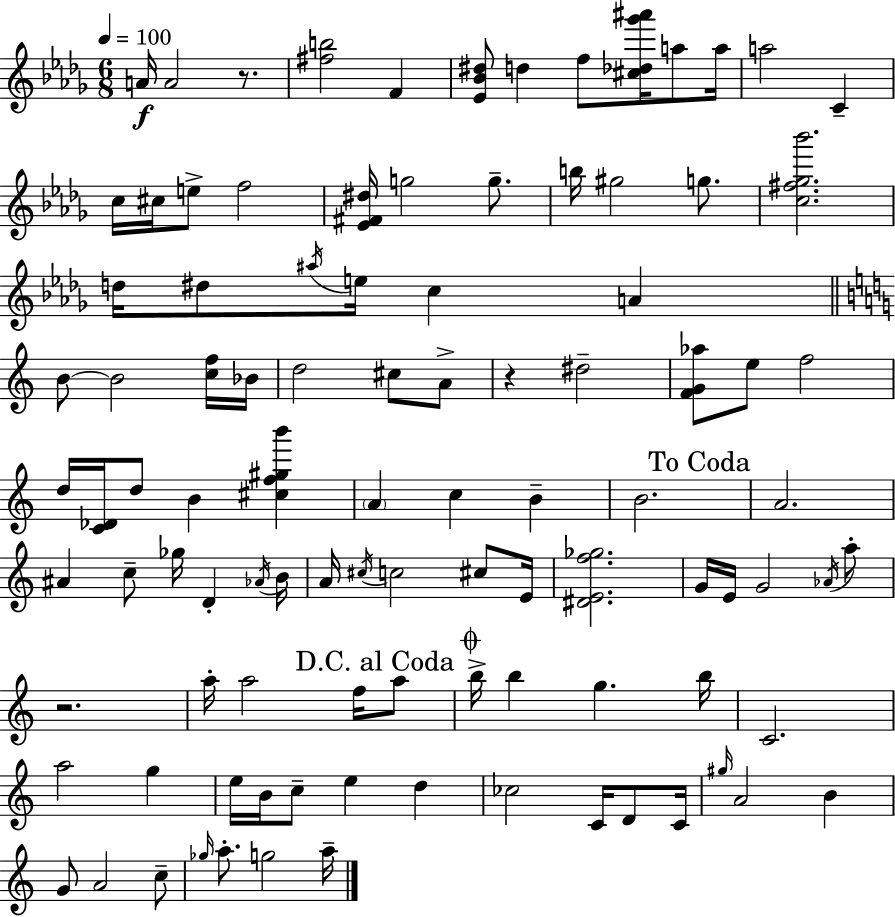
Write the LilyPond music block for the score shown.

{
  \clef treble
  \numericTimeSignature
  \time 6/8
  \key bes \minor
  \tempo 4 = 100
  a'16\f a'2 r8. | <fis'' b''>2 f'4 | <ees' bes' dis''>8 d''4 f''8 <cis'' des'' ges''' ais'''>16 a''8 a''16 | a''2 c'4-- | \break c''16 cis''16 e''8-> f''2 | <ees' fis' dis''>16 g''2 g''8.-- | b''16 gis''2 g''8. | <c'' fis'' ges'' bes'''>2. | \break d''16 dis''8 \acciaccatura { ais''16 } e''16 c''4 a'4 | \bar "||" \break \key a \minor b'8~ b'2 <c'' f''>16 bes'16 | d''2 cis''8 a'8-> | r4 dis''2-- | <f' g' aes''>8 e''8 f''2 | \break d''16 <c' des'>16 d''8 b'4 <cis'' f'' gis'' b'''>4 | \parenthesize a'4 c''4 b'4-- | b'2. | \once \override Score.RehearsalMark.break-visibility = #begin-of-line-invisible \once \override Score.RehearsalMark.self-alignment-X = #RIGHT \mark "To Coda" a'2. | \break ais'4 c''8-- ges''16 d'4-. \acciaccatura { aes'16 } b'16 | a'16 \acciaccatura { cis''16 } c''2 cis''8 e'16 | <dis' e' f'' ges''>2. | g'16 e'16 g'2 \acciaccatura { aes'16 } a''8-. | \break r2. | a''16-. a''2 f''16 a''8 | \once \override Score.RehearsalMark.break-visibility = #begin-of-line-invisible \once \override Score.RehearsalMark.self-alignment-X = #RIGHT \mark "D.C. al Coda" <>^\markup { \musicglyph "scripts.coda" } b''16-> b''4 g''4. b''16 | c'2. | \break a''2 g''4 | e''16 b'16 c''8-- e''4 d''4 | ces''2 c'16 d'8 c'16 | \grace { gis''16 } a'2 b'4 | \break g'8 a'2 c''8-- | \grace { ges''16 } a''8.-. g''2 a''16-- | \bar "|."
}